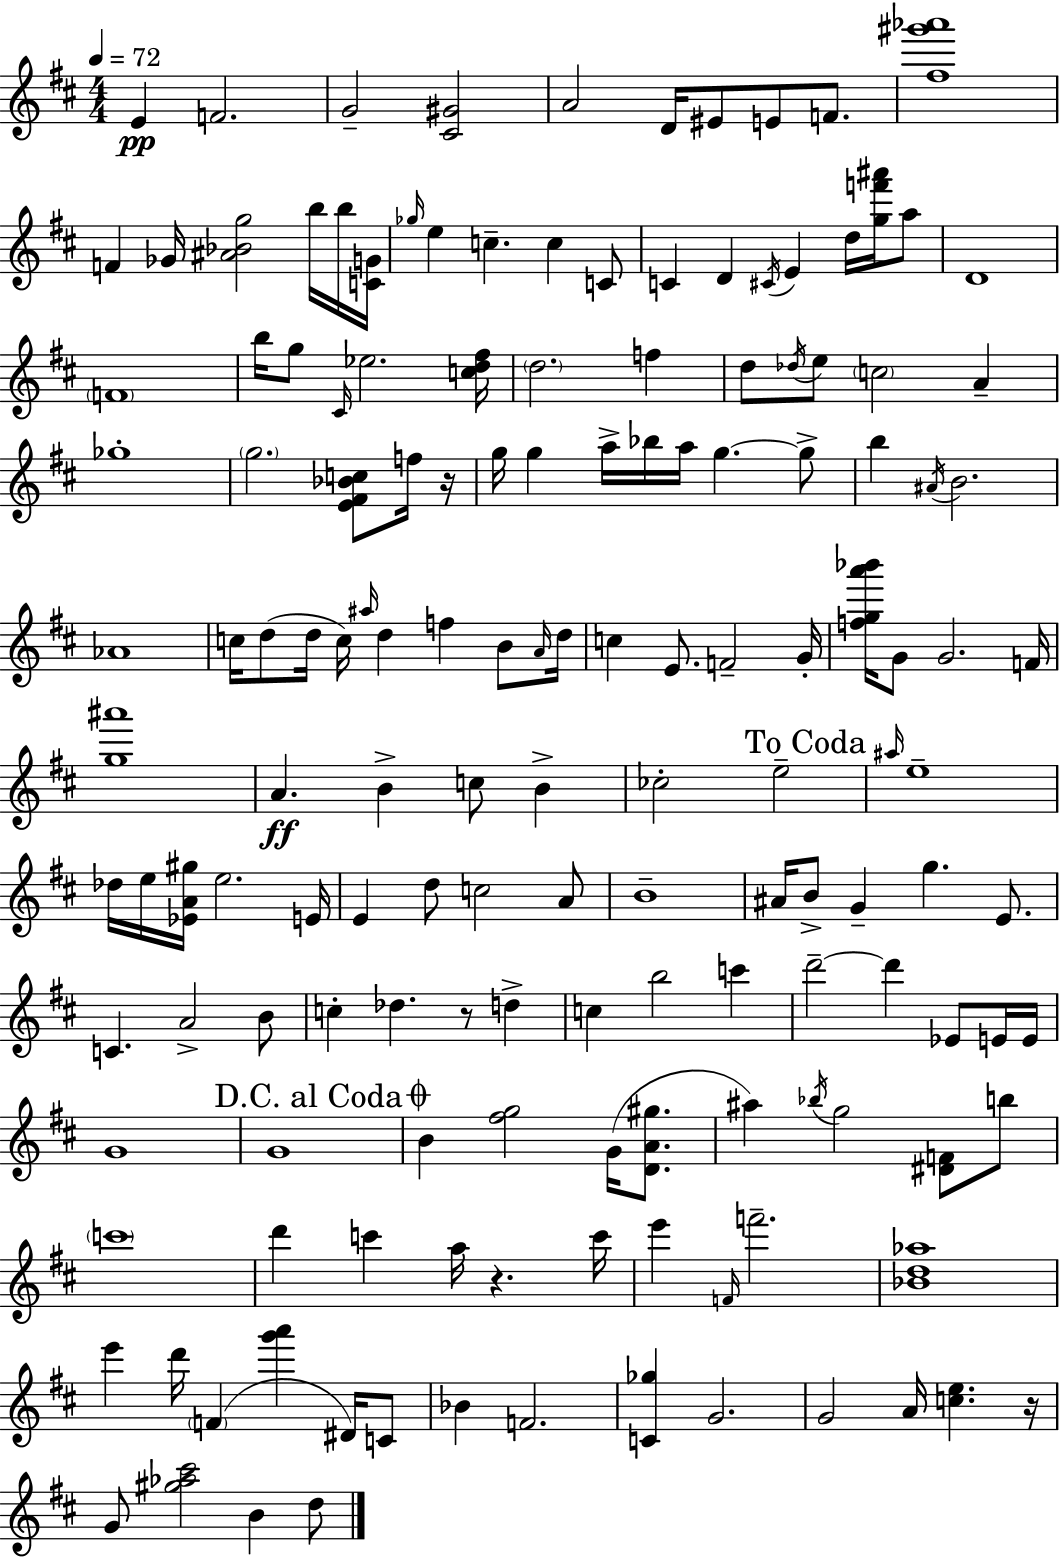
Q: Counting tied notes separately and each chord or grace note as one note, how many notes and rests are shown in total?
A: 154